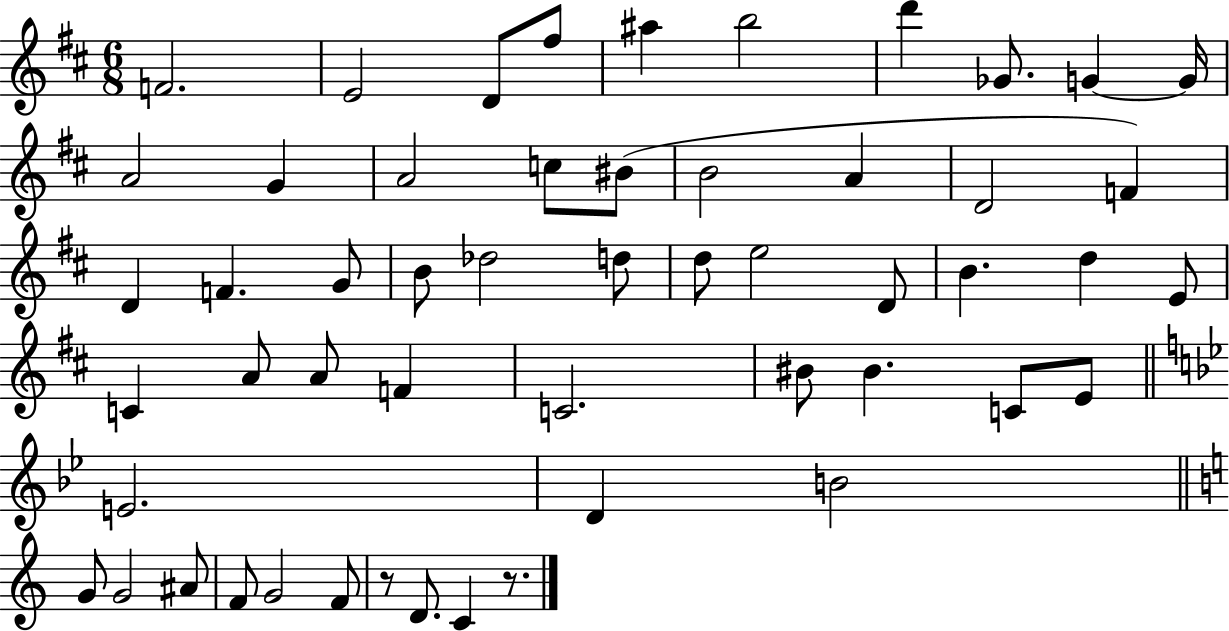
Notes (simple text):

F4/h. E4/h D4/e F#5/e A#5/q B5/h D6/q Gb4/e. G4/q G4/s A4/h G4/q A4/h C5/e B#4/e B4/h A4/q D4/h F4/q D4/q F4/q. G4/e B4/e Db5/h D5/e D5/e E5/h D4/e B4/q. D5/q E4/e C4/q A4/e A4/e F4/q C4/h. B#4/e B#4/q. C4/e E4/e E4/h. D4/q B4/h G4/e G4/h A#4/e F4/e G4/h F4/e R/e D4/e. C4/q R/e.